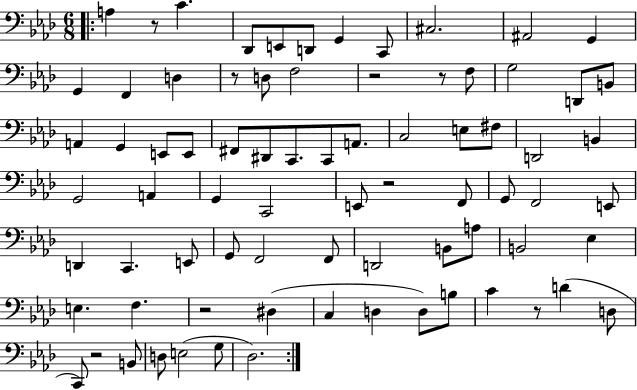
A3/q R/e C4/q. Db2/e E2/e D2/e G2/q C2/e C#3/h. A#2/h G2/q G2/q F2/q D3/q R/e D3/e F3/h R/h R/e F3/e G3/h D2/e B2/e A2/q G2/q E2/e E2/e F#2/e D#2/e C2/e. C2/e A2/e. C3/h E3/e F#3/e D2/h B2/q G2/h A2/q G2/q C2/h E2/e R/h F2/e G2/e F2/h E2/e D2/q C2/q. E2/e G2/e F2/h F2/e D2/h B2/e A3/e B2/h Eb3/q E3/q. F3/q. R/h D#3/q C3/q D3/q D3/e B3/e C4/q R/e D4/q D3/e C2/e R/h B2/e D3/e E3/h G3/e Db3/h.